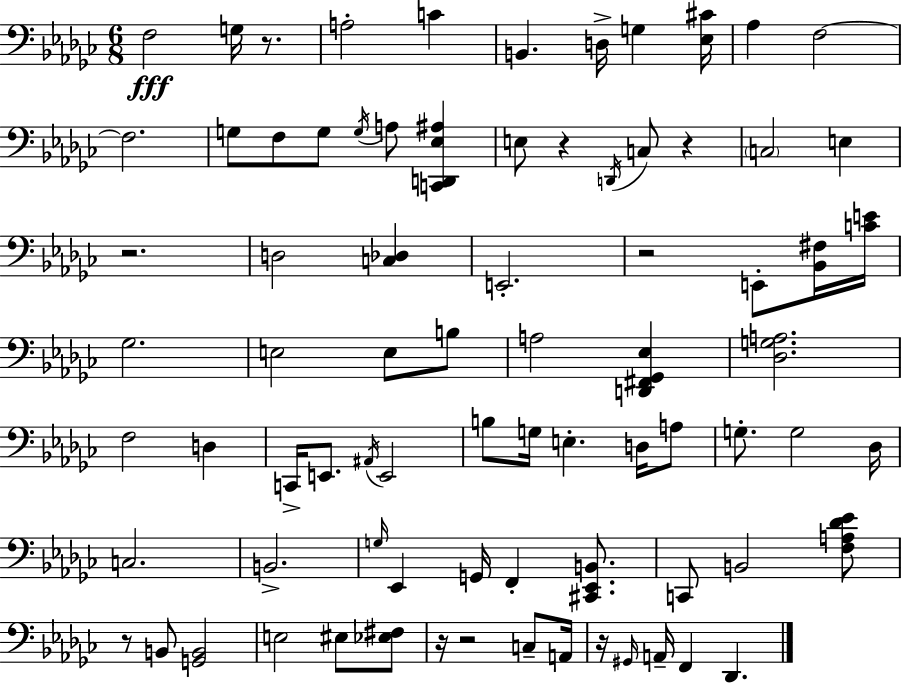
{
  \clef bass
  \numericTimeSignature
  \time 6/8
  \key ees \minor
  f2\fff g16 r8. | a2-. c'4 | b,4. d16-> g4 <ees cis'>16 | aes4 f2~ | \break f2. | g8 f8 g8 \acciaccatura { g16 } a8 <c, d, ees ais>4 | e8 r4 \acciaccatura { d,16 } c8 r4 | \parenthesize c2 e4 | \break r2. | d2 <c des>4 | e,2.-. | r2 e,8-. <bes, fis>16 <c' e'>16 | \break ges2. | e2 e8 b8 | a2 <d, fis, ges, ees>4 | <des g a>2. | \break f2 d4 | c,16-> e,8. \acciaccatura { ais,16 } e,2 | b8 g16 e4.-. d16 a8 | g8.-. g2 des16 | \break c2. | b,2.-> | \grace { g16 } ees,4 g,16 f,4-. <cis, ees, b,>8. | c,8 b,2 <f a des' ees'>8 | \break r8 b,8 <g, b,>2 | e2 eis8 <ees fis>8 | r16 r2 c8-- a,16 | r16 \grace { gis,16 } a,16-- f,4 des,4. | \break \bar "|."
}